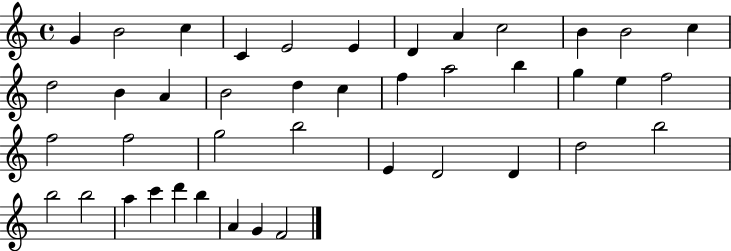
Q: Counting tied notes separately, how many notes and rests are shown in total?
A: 42